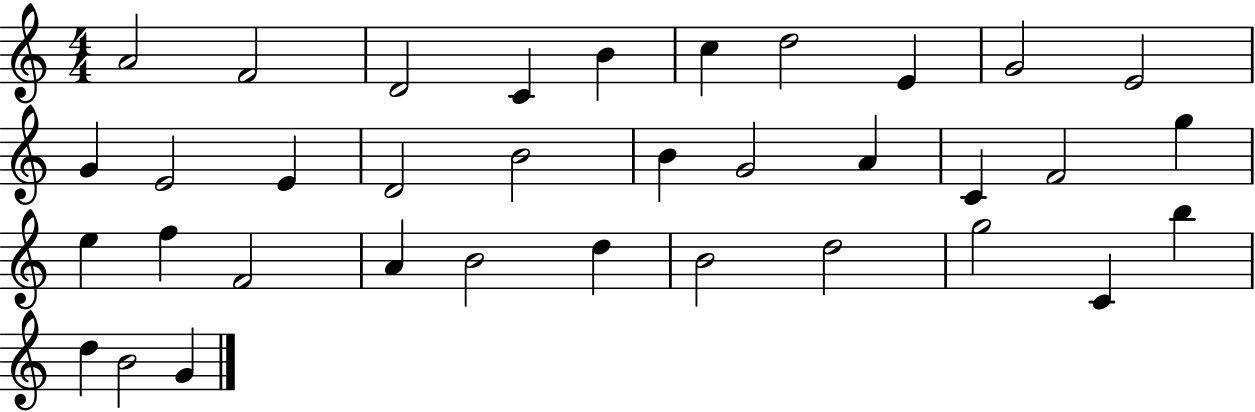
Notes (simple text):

A4/h F4/h D4/h C4/q B4/q C5/q D5/h E4/q G4/h E4/h G4/q E4/h E4/q D4/h B4/h B4/q G4/h A4/q C4/q F4/h G5/q E5/q F5/q F4/h A4/q B4/h D5/q B4/h D5/h G5/h C4/q B5/q D5/q B4/h G4/q